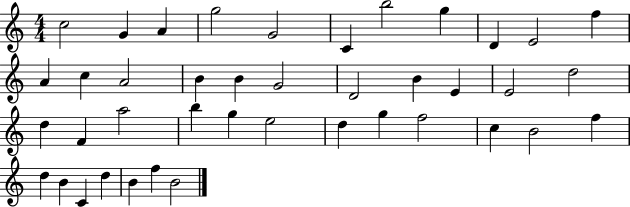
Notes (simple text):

C5/h G4/q A4/q G5/h G4/h C4/q B5/h G5/q D4/q E4/h F5/q A4/q C5/q A4/h B4/q B4/q G4/h D4/h B4/q E4/q E4/h D5/h D5/q F4/q A5/h B5/q G5/q E5/h D5/q G5/q F5/h C5/q B4/h F5/q D5/q B4/q C4/q D5/q B4/q F5/q B4/h